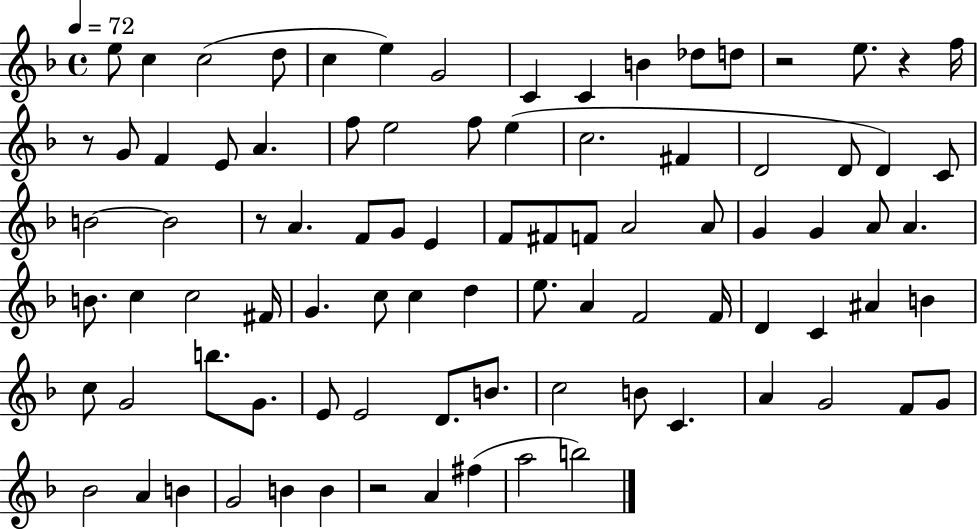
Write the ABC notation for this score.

X:1
T:
M:C
L:1/8
Q:1/4=72
K:F
e c2 (c4 d | c2 e2) G4 | C2 C2 =B2 _d =d | z4 e3/2 z2 f/2 |
z G F2 E A3 | f e4 f (e2 | c6 ^F2 | D4 D D2) C |
=B4- =B4 | z A3 F G E2 | F ^F =F A4 A | G2 G2 A A3 |
=B3/2 c2 c4 ^F/2 | G3 c c2 d2 | e3/2 A2 F4 F/2 | D2 C2 ^A2 =B2 |
c G4 =b3/2 G3/2 | E E4 D3/2 =B3/2 | c4 =B C3 | A2 G4 F G |
B4 A2 =B2 | G4 =B2 =B2 | z4 A2 (^f2 | a4 =b4) |]